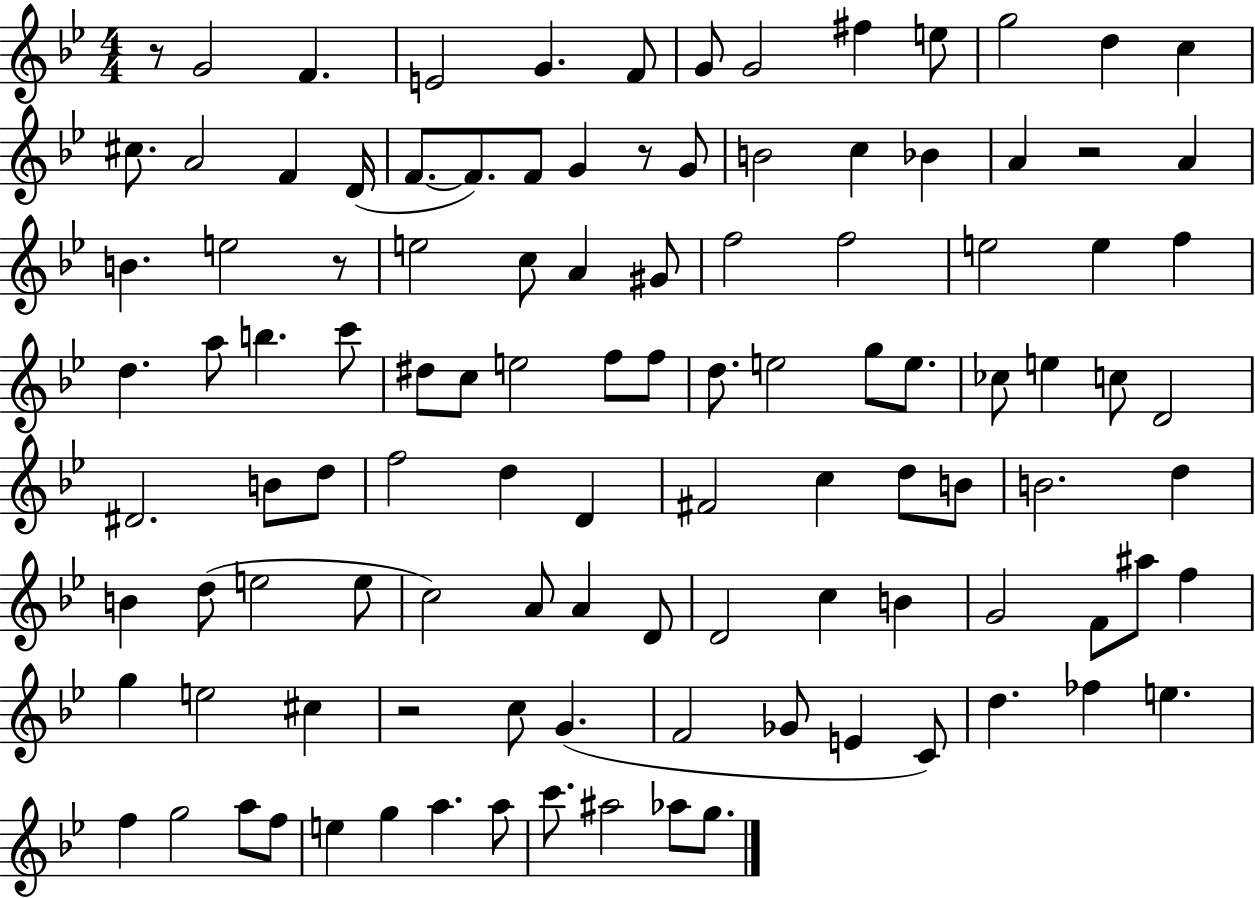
{
  \clef treble
  \numericTimeSignature
  \time 4/4
  \key bes \major
  r8 g'2 f'4. | e'2 g'4. f'8 | g'8 g'2 fis''4 e''8 | g''2 d''4 c''4 | \break cis''8. a'2 f'4 d'16( | f'8.~ f'8.) f'8 g'4 r8 g'8 | b'2 c''4 bes'4 | a'4 r2 a'4 | \break b'4. e''2 r8 | e''2 c''8 a'4 gis'8 | f''2 f''2 | e''2 e''4 f''4 | \break d''4. a''8 b''4. c'''8 | dis''8 c''8 e''2 f''8 f''8 | d''8. e''2 g''8 e''8. | ces''8 e''4 c''8 d'2 | \break dis'2. b'8 d''8 | f''2 d''4 d'4 | fis'2 c''4 d''8 b'8 | b'2. d''4 | \break b'4 d''8( e''2 e''8 | c''2) a'8 a'4 d'8 | d'2 c''4 b'4 | g'2 f'8 ais''8 f''4 | \break g''4 e''2 cis''4 | r2 c''8 g'4.( | f'2 ges'8 e'4 c'8) | d''4. fes''4 e''4. | \break f''4 g''2 a''8 f''8 | e''4 g''4 a''4. a''8 | c'''8. ais''2 aes''8 g''8. | \bar "|."
}